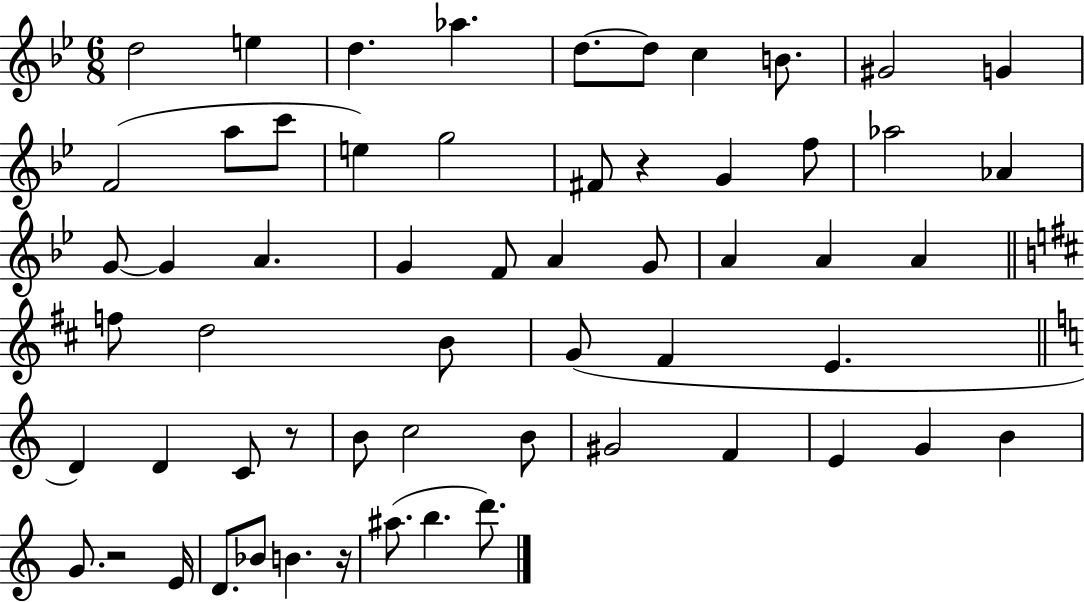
{
  \clef treble
  \numericTimeSignature
  \time 6/8
  \key bes \major
  d''2 e''4 | d''4. aes''4. | d''8.~ d''8 c''4 b'8. | gis'2 g'4 | \break f'2( a''8 c'''8 | e''4) g''2 | fis'8 r4 g'4 f''8 | aes''2 aes'4 | \break g'8~ g'4 a'4. | g'4 f'8 a'4 g'8 | a'4 a'4 a'4 | \bar "||" \break \key d \major f''8 d''2 b'8 | g'8( fis'4 e'4. | \bar "||" \break \key c \major d'4) d'4 c'8 r8 | b'8 c''2 b'8 | gis'2 f'4 | e'4 g'4 b'4 | \break g'8. r2 e'16 | d'8. bes'8 b'4. r16 | ais''8.( b''4. d'''8.) | \bar "|."
}